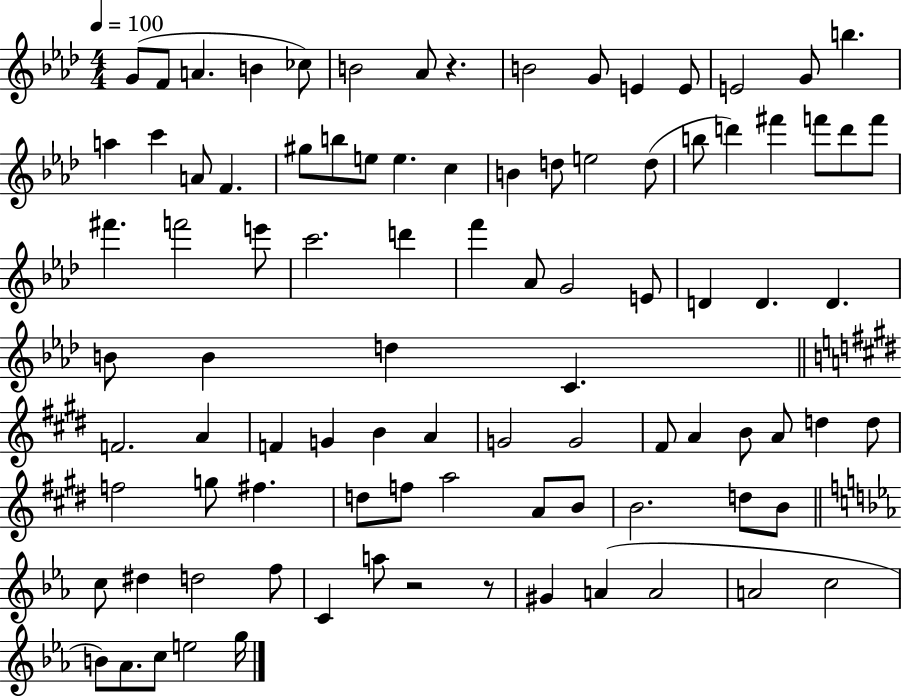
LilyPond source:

{
  \clef treble
  \numericTimeSignature
  \time 4/4
  \key aes \major
  \tempo 4 = 100
  g'8( f'8 a'4. b'4 ces''8) | b'2 aes'8 r4. | b'2 g'8 e'4 e'8 | e'2 g'8 b''4. | \break a''4 c'''4 a'8 f'4. | gis''8 b''8 e''8 e''4. c''4 | b'4 d''8 e''2 d''8( | b''8 d'''4) fis'''4 f'''8 d'''8 f'''8 | \break fis'''4. f'''2 e'''8 | c'''2. d'''4 | f'''4 aes'8 g'2 e'8 | d'4 d'4. d'4. | \break b'8 b'4 d''4 c'4. | \bar "||" \break \key e \major f'2. a'4 | f'4 g'4 b'4 a'4 | g'2 g'2 | fis'8 a'4 b'8 a'8 d''4 d''8 | \break f''2 g''8 fis''4. | d''8 f''8 a''2 a'8 b'8 | b'2. d''8 b'8 | \bar "||" \break \key c \minor c''8 dis''4 d''2 f''8 | c'4 a''8 r2 r8 | gis'4 a'4( a'2 | a'2 c''2 | \break b'8) aes'8. c''8 e''2 g''16 | \bar "|."
}